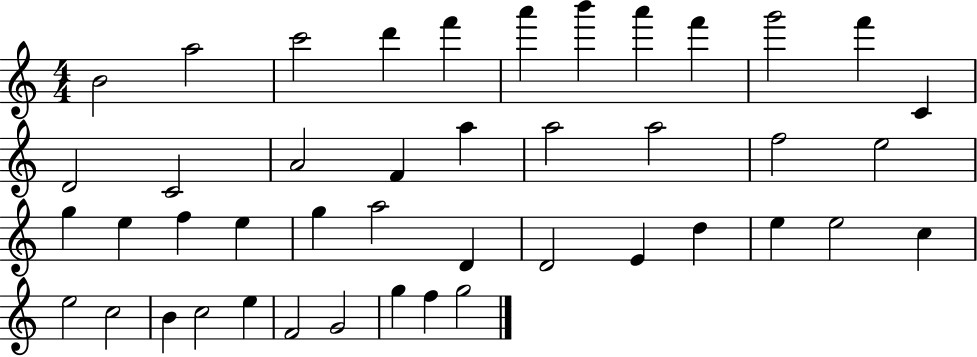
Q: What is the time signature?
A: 4/4